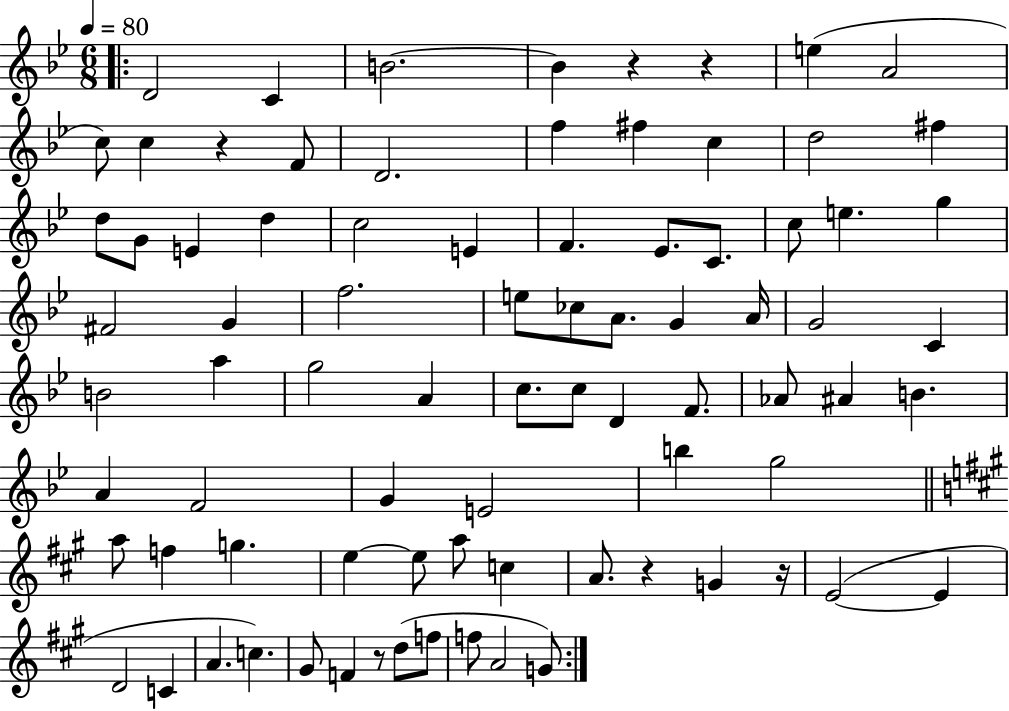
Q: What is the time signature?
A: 6/8